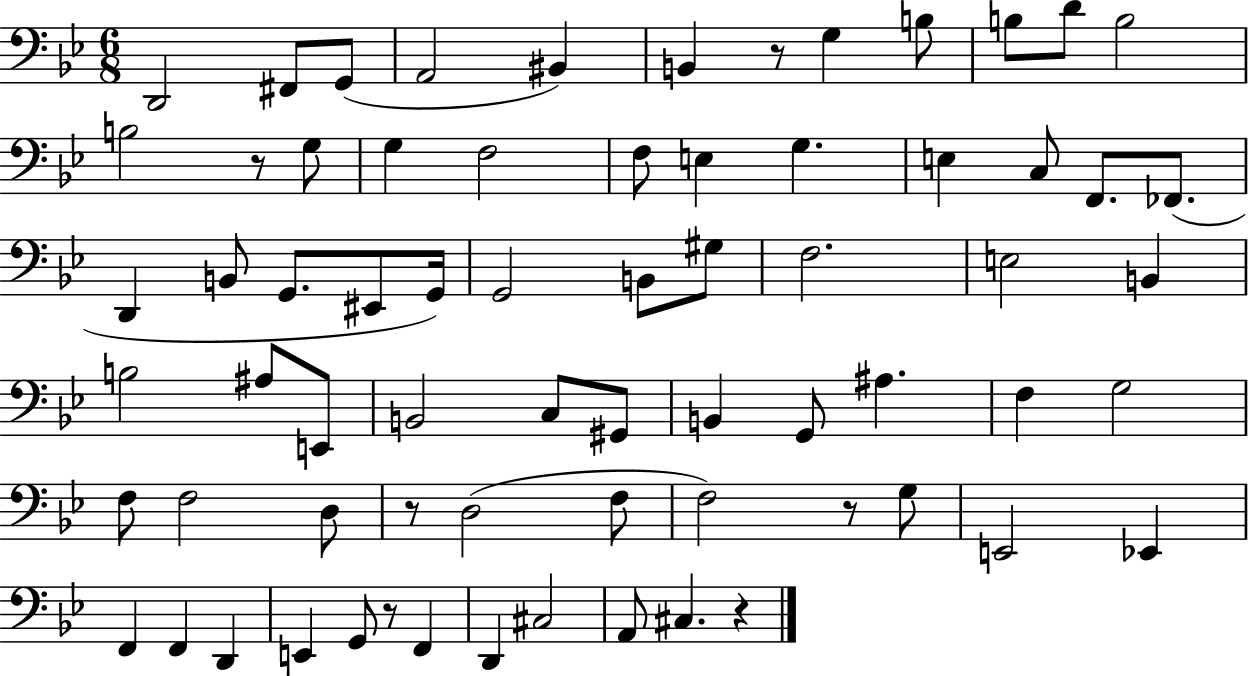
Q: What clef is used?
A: bass